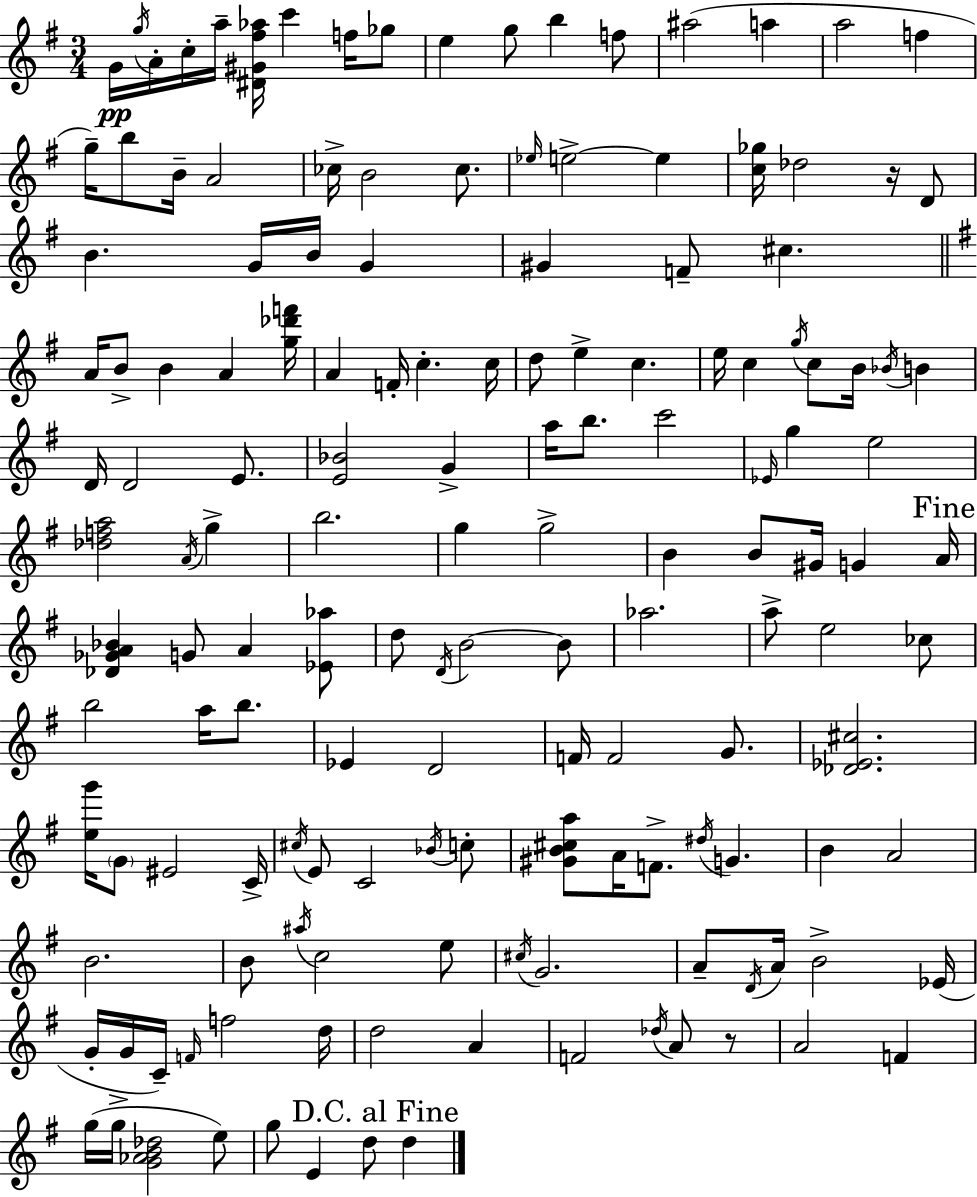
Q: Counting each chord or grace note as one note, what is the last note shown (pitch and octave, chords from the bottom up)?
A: D5